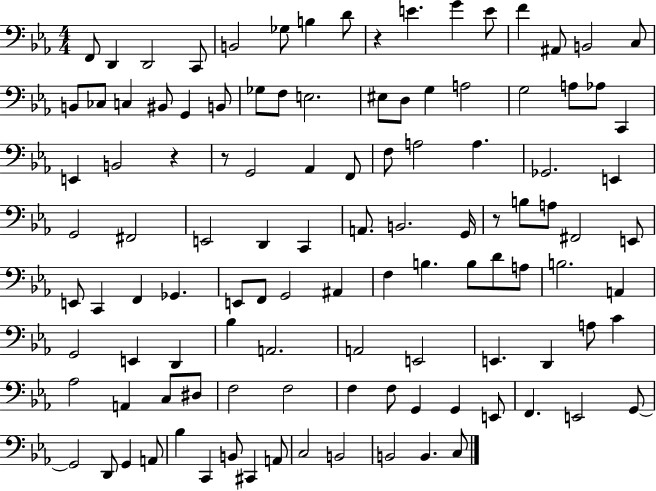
{
  \clef bass
  \numericTimeSignature
  \time 4/4
  \key ees \major
  f,8 d,4 d,2 c,8 | b,2 ges8 b4 d'8 | r4 e'4. g'4 e'8 | f'4 ais,8 b,2 c8 | \break b,8 ces8 c4 bis,8 g,4 b,8 | ges8 f8 e2. | eis8 d8 g4 a2 | g2 a8 aes8 c,4 | \break e,4 b,2 r4 | r8 g,2 aes,4 f,8 | f8 a2 a4. | ges,2. e,4 | \break g,2 fis,2 | e,2 d,4 c,4 | a,8. b,2. g,16 | r8 b8 a8 fis,2 e,8 | \break e,8 c,4 f,4 ges,4. | e,8 f,8 g,2 ais,4 | f4 b4. b8 d'8 a8 | b2. a,4 | \break g,2 e,4 d,4 | bes4 a,2. | a,2 e,2 | e,4. d,4 a8 c'4 | \break aes2 a,4 c8 dis8 | f2 f2 | f4 f8 g,4 g,4 e,8 | f,4. e,2 g,8~ | \break g,2 d,8 g,4 a,8 | bes4 c,4 b,8 cis,4 a,8 | c2 b,2 | b,2 b,4. c8 | \break \bar "|."
}